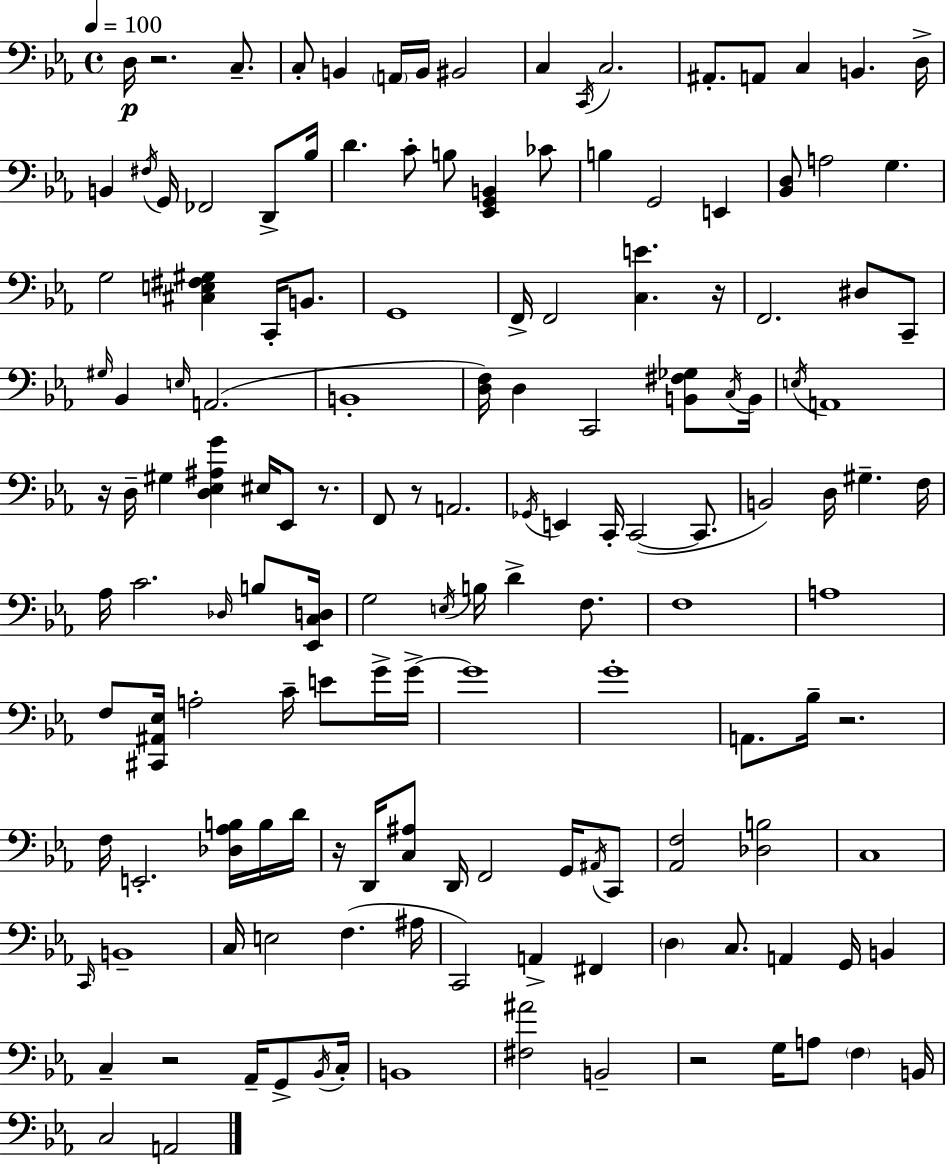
D3/s R/h. C3/e. C3/e B2/q A2/s B2/s B#2/h C3/q {C2/s} C3/h. A#2/e. A2/e C3/q B2/q. D3/s B2/q {F#3/s} G2/s Fb2/h D2/e Bb3/s D4/q. C4/e B3/e [Eb2,G2,B2]/q Cb4/e B3/q G2/h E2/q [Bb2,D3]/e A3/h G3/q. G3/h [C#3,E3,F#3,G#3]/q C2/s B2/e. G2/w F2/s F2/h [C3,E4]/q. R/s F2/h. D#3/e C2/e {G#3/s} Bb2/q {E3/s} A2/h. B2/w [D3,F3]/s D3/q C2/h [B2,F#3,Gb3]/e {C3/s} B2/s {E3/s} A2/w R/s D3/s G#3/q [D3,Eb3,A#3,G4]/q E#3/s Eb2/e R/e. F2/e R/e A2/h. {Gb2/s} E2/q C2/s C2/h C2/e. B2/h D3/s G#3/q. F3/s Ab3/s C4/h. {Db3/s} B3/e [Eb2,C3,D3]/s G3/h {E3/s} B3/s D4/q F3/e. F3/w A3/w F3/e [C#2,A#2,Eb3]/s A3/h C4/s E4/e G4/s G4/s G4/w G4/w A2/e. Bb3/s R/h. F3/s E2/h. [Db3,Ab3,B3]/s B3/s D4/s R/s D2/s [C3,A#3]/e D2/s F2/h G2/s {A#2/s} C2/e [Ab2,F3]/h [Db3,B3]/h C3/w {C2/s} B2/w C3/s E3/h F3/q. A#3/s C2/h A2/q F#2/q D3/q C3/e. A2/q G2/s B2/q C3/q R/h Ab2/s G2/e {Bb2/s} C3/s B2/w [F#3,A#4]/h B2/h R/h G3/s A3/e F3/q B2/s C3/h A2/h